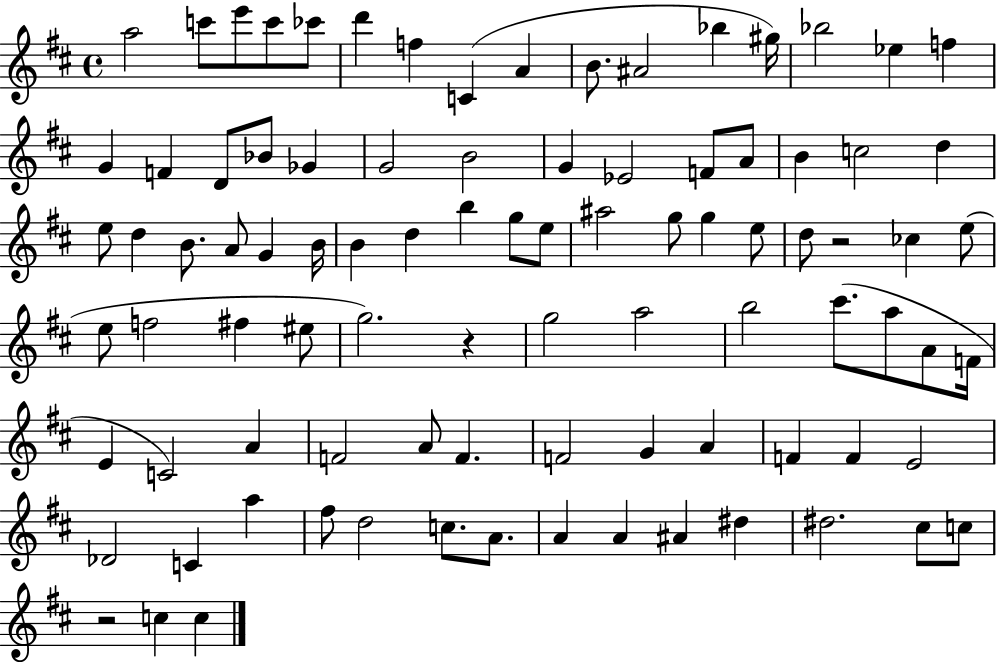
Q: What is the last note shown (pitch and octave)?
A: C5